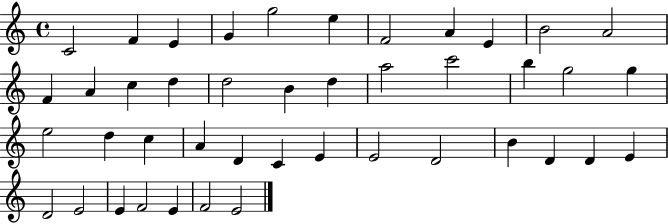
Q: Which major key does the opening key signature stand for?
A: C major